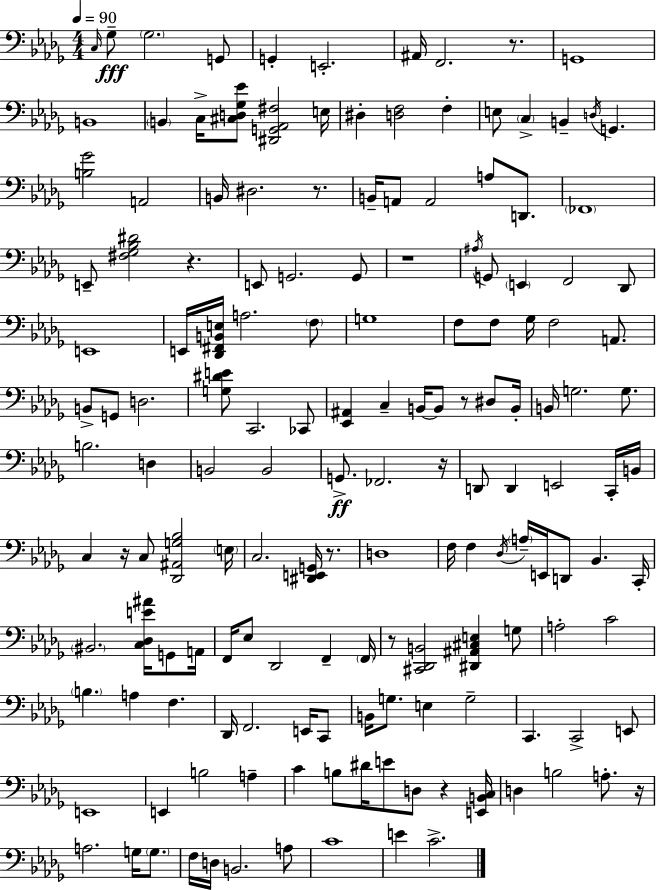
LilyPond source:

{
  \clef bass
  \numericTimeSignature
  \time 4/4
  \key bes \minor
  \tempo 4 = 90
  \grace { c16 }\fff ges8-- \parenthesize ges2. g,8 | g,4-. e,2.-. | ais,16 f,2. r8. | g,1 | \break b,1 | \parenthesize b,4 c16-> <cis d ges ees'>8 <dis, g, aes, fis>2 e16 | dis4-. <d f>2 f4-. | e8 \parenthesize c4-> b,4-- \acciaccatura { d16 } g,4. | \break <b ges'>2 a,2 | b,16 dis2. r8. | b,16-- a,8 a,2 a8 d,8. | \parenthesize fes,1 | \break e,8-- <fis ges bes dis'>2 r4. | e,8 g,2. g,8 | r1 | \acciaccatura { ais16 } g,8 \parenthesize e,4 f,2 des,8 | \break e,1 | e,16 <des, fis, b, e>16 a2. \parenthesize f8 | g1 | f8 f8 ges16 f2 a,8. | \break b,8-> g,8 d2. | <g dis' e'>8 c,2. ces,8 | <ees, ais,>4 c4-- b,16~ b,8 r8 dis8 b,16-. | b,16 g2. g8. | \break b2. d4 | b,2 b,2 | g,8.->\ff fes,2. r16 | d,8 d,4 e,2 c,16-. b,16 | \break c4 r16 c8 <des, ais, g bes>2 \parenthesize e16 | c2. <dis, e, g,>16 r8. | d1 | f16 f4 \acciaccatura { des16 } \parenthesize a16-- e,16 d,8 bes,4. c,16-. | \break \parenthesize bis,2. <c des e' ais'>16 g,8 a,16 | f,16 ees8 des,2 f,4-- \parenthesize f,16 | r8 <cis, des, b,>2 <dis, ais, cis e>4 g8 | a2-. c'2 | \break \parenthesize b4. a4 f4. | des,16 f,2. e,16 c,8 | b,16 g8. e4 g2-- | c,4. c,2-> e,8 | \break e,1 | e,4 b2 a4-- | c'4 b8 dis'16 e'8 d8 r4 <e, b, c>16 | d4 b2 a8.-. r16 | \break a2. g16 \parenthesize g8. | f16 d16 b,2. a8 | c'1 | e'4 c'2.-> | \break \bar "|."
}